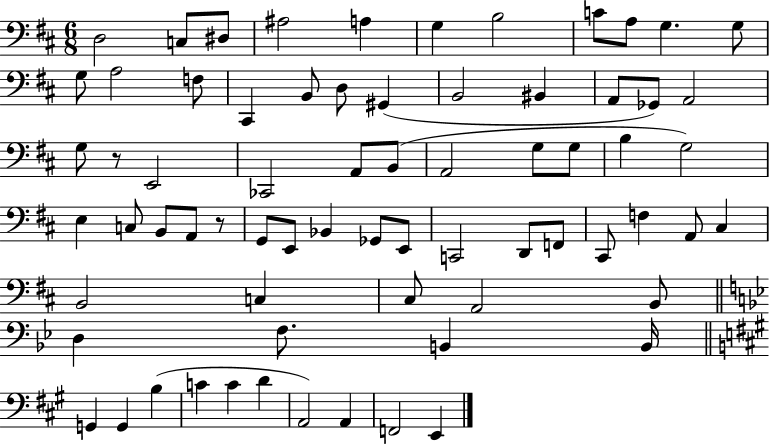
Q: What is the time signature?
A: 6/8